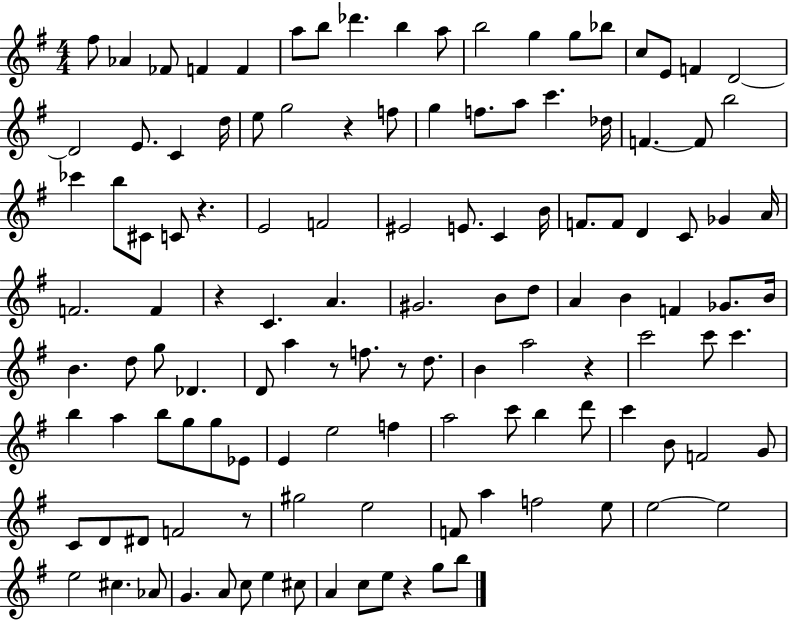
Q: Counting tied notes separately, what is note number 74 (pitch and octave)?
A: C6